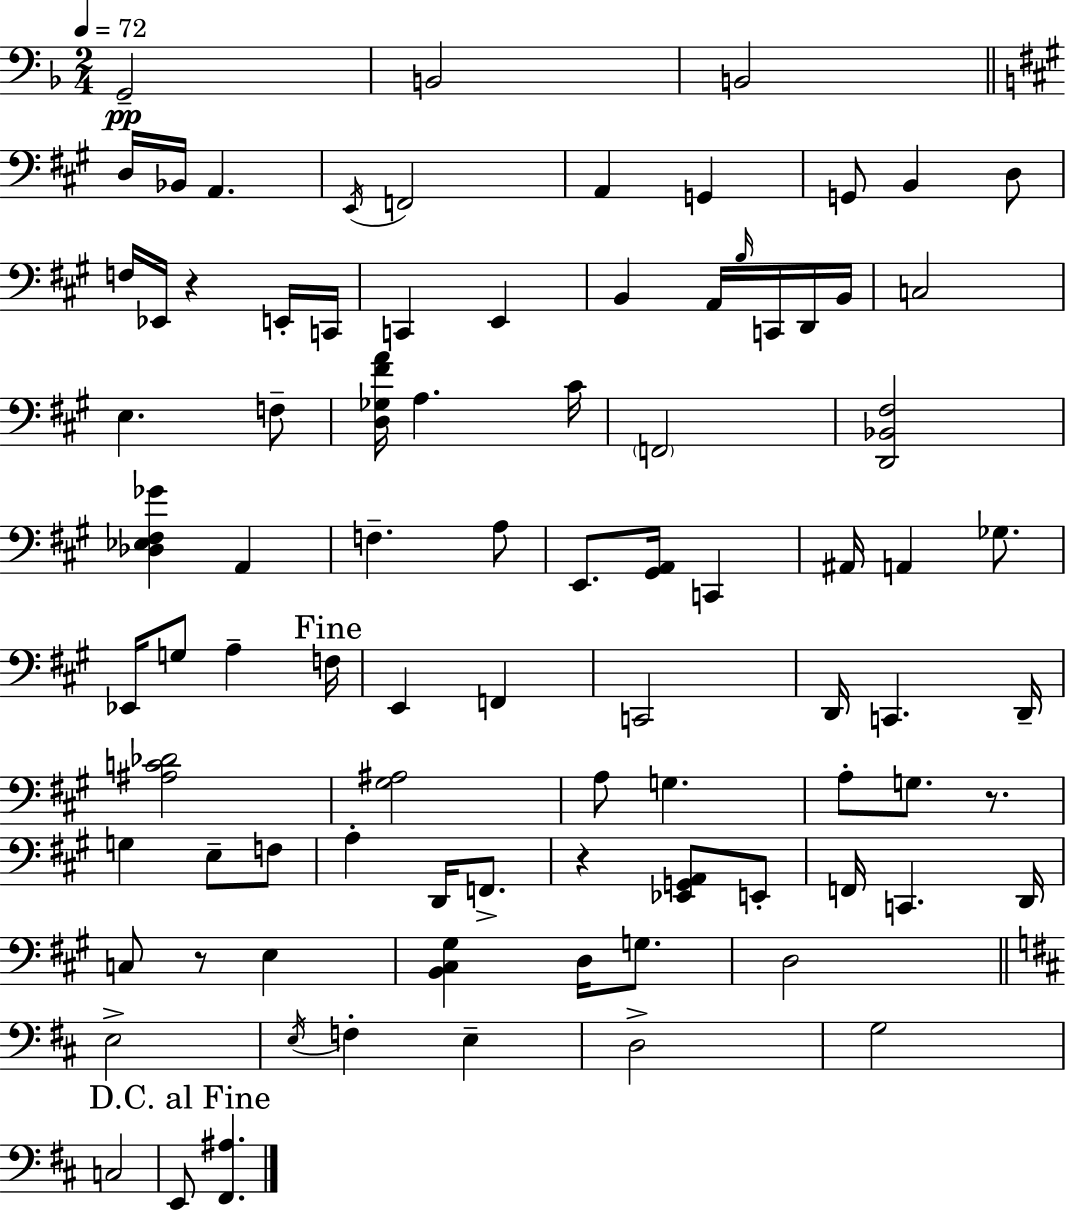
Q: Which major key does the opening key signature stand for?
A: F major